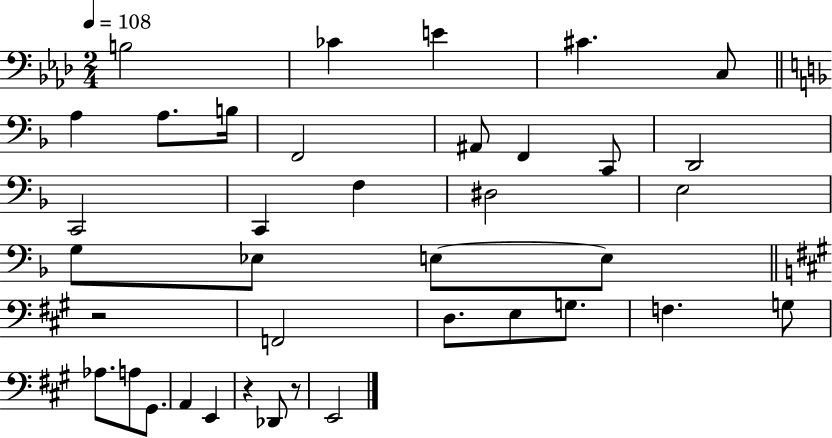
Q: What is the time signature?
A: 2/4